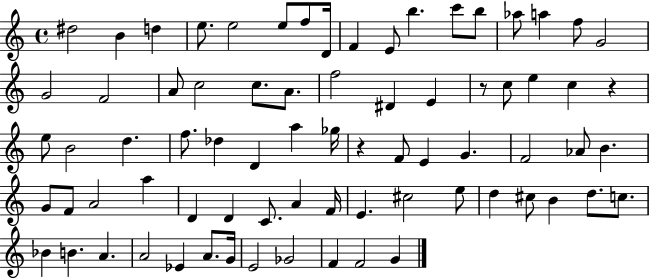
X:1
T:
M:C
L:1/8
K:C
^d4 B2 =d2 | e3/2 e4 e f D/2 | F2 E b3 c' b | _a =a2 f G4 |
G4 F4 | A c4 c3/2 A3/2 | f4 ^D2 E2 | z c e2 c2 z2 |
e B4 d3 | f3/2 _d2 =D2 a2 _g/2 | z2 F E2 G3 | F4 _A B3 |
G F A4 a2 | D2 D2 C3/2 A2 F/2 | E3 ^c4 e | d2 ^c B2 d3/2 =c3/2 |
_B2 =B3 A3 | A4 _E2 A3/2 G/2 | E4 _G4 | F2 F4 G2 |]